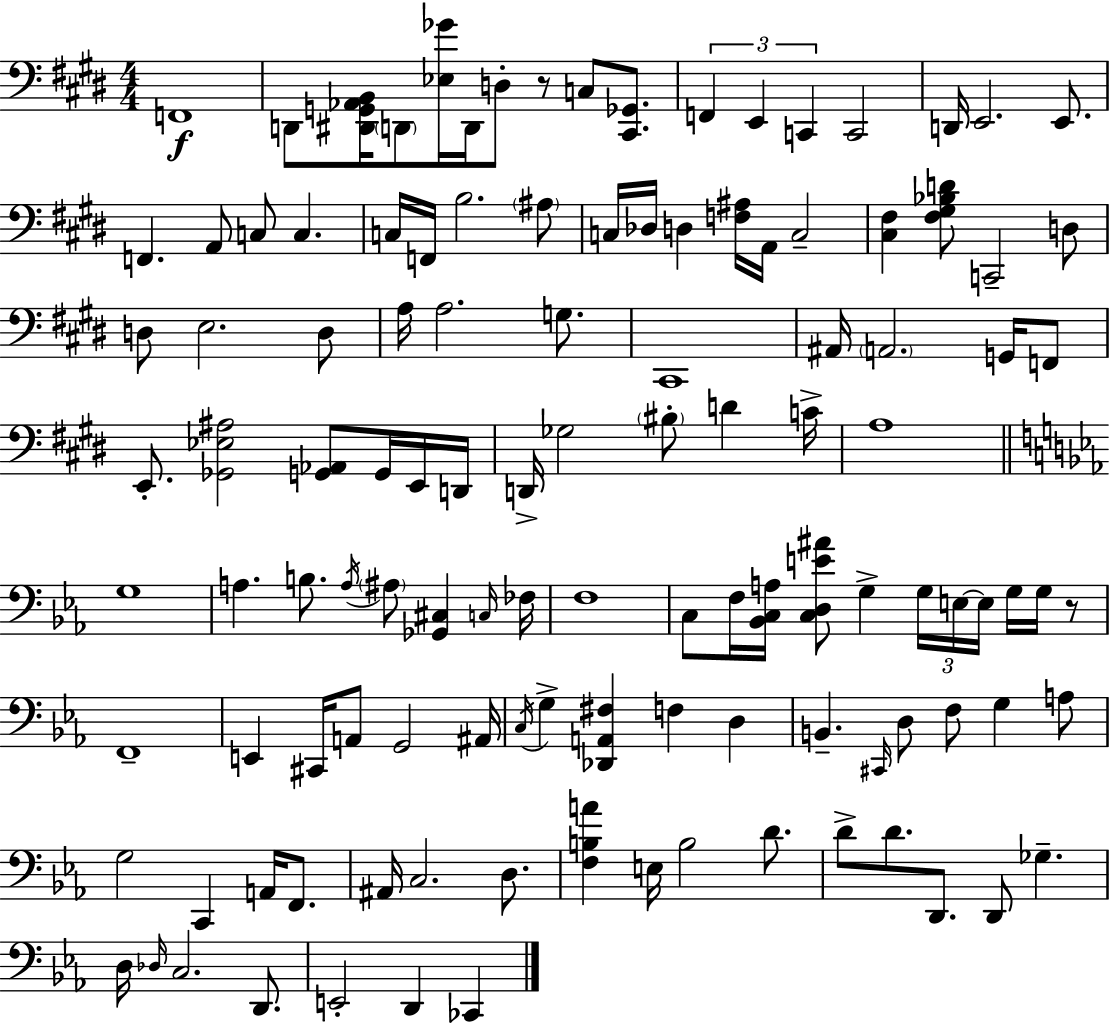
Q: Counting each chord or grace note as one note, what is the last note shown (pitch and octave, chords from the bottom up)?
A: Cb2